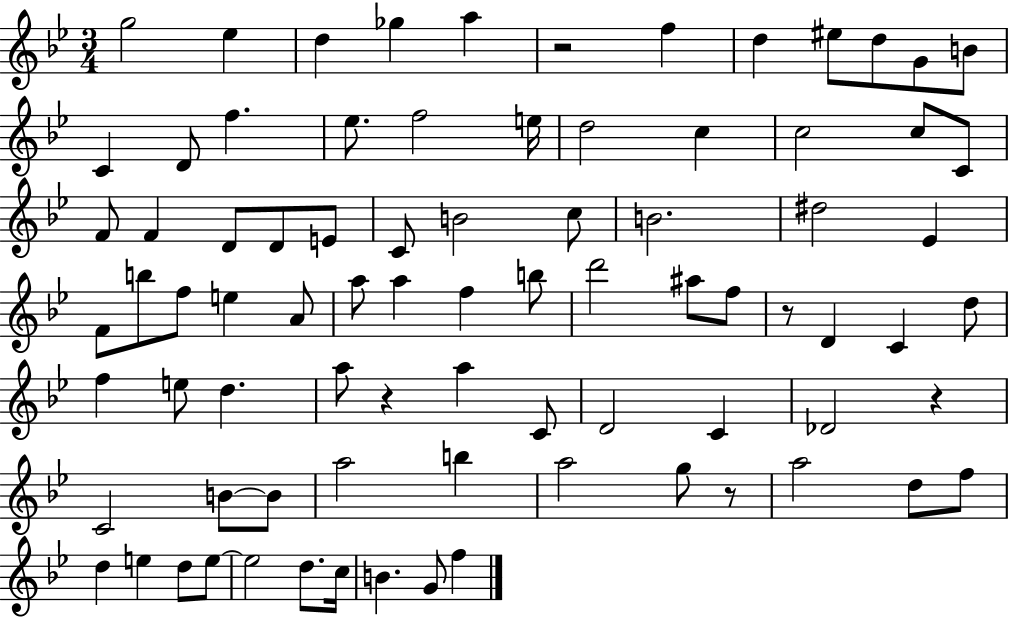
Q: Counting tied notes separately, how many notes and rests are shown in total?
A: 82